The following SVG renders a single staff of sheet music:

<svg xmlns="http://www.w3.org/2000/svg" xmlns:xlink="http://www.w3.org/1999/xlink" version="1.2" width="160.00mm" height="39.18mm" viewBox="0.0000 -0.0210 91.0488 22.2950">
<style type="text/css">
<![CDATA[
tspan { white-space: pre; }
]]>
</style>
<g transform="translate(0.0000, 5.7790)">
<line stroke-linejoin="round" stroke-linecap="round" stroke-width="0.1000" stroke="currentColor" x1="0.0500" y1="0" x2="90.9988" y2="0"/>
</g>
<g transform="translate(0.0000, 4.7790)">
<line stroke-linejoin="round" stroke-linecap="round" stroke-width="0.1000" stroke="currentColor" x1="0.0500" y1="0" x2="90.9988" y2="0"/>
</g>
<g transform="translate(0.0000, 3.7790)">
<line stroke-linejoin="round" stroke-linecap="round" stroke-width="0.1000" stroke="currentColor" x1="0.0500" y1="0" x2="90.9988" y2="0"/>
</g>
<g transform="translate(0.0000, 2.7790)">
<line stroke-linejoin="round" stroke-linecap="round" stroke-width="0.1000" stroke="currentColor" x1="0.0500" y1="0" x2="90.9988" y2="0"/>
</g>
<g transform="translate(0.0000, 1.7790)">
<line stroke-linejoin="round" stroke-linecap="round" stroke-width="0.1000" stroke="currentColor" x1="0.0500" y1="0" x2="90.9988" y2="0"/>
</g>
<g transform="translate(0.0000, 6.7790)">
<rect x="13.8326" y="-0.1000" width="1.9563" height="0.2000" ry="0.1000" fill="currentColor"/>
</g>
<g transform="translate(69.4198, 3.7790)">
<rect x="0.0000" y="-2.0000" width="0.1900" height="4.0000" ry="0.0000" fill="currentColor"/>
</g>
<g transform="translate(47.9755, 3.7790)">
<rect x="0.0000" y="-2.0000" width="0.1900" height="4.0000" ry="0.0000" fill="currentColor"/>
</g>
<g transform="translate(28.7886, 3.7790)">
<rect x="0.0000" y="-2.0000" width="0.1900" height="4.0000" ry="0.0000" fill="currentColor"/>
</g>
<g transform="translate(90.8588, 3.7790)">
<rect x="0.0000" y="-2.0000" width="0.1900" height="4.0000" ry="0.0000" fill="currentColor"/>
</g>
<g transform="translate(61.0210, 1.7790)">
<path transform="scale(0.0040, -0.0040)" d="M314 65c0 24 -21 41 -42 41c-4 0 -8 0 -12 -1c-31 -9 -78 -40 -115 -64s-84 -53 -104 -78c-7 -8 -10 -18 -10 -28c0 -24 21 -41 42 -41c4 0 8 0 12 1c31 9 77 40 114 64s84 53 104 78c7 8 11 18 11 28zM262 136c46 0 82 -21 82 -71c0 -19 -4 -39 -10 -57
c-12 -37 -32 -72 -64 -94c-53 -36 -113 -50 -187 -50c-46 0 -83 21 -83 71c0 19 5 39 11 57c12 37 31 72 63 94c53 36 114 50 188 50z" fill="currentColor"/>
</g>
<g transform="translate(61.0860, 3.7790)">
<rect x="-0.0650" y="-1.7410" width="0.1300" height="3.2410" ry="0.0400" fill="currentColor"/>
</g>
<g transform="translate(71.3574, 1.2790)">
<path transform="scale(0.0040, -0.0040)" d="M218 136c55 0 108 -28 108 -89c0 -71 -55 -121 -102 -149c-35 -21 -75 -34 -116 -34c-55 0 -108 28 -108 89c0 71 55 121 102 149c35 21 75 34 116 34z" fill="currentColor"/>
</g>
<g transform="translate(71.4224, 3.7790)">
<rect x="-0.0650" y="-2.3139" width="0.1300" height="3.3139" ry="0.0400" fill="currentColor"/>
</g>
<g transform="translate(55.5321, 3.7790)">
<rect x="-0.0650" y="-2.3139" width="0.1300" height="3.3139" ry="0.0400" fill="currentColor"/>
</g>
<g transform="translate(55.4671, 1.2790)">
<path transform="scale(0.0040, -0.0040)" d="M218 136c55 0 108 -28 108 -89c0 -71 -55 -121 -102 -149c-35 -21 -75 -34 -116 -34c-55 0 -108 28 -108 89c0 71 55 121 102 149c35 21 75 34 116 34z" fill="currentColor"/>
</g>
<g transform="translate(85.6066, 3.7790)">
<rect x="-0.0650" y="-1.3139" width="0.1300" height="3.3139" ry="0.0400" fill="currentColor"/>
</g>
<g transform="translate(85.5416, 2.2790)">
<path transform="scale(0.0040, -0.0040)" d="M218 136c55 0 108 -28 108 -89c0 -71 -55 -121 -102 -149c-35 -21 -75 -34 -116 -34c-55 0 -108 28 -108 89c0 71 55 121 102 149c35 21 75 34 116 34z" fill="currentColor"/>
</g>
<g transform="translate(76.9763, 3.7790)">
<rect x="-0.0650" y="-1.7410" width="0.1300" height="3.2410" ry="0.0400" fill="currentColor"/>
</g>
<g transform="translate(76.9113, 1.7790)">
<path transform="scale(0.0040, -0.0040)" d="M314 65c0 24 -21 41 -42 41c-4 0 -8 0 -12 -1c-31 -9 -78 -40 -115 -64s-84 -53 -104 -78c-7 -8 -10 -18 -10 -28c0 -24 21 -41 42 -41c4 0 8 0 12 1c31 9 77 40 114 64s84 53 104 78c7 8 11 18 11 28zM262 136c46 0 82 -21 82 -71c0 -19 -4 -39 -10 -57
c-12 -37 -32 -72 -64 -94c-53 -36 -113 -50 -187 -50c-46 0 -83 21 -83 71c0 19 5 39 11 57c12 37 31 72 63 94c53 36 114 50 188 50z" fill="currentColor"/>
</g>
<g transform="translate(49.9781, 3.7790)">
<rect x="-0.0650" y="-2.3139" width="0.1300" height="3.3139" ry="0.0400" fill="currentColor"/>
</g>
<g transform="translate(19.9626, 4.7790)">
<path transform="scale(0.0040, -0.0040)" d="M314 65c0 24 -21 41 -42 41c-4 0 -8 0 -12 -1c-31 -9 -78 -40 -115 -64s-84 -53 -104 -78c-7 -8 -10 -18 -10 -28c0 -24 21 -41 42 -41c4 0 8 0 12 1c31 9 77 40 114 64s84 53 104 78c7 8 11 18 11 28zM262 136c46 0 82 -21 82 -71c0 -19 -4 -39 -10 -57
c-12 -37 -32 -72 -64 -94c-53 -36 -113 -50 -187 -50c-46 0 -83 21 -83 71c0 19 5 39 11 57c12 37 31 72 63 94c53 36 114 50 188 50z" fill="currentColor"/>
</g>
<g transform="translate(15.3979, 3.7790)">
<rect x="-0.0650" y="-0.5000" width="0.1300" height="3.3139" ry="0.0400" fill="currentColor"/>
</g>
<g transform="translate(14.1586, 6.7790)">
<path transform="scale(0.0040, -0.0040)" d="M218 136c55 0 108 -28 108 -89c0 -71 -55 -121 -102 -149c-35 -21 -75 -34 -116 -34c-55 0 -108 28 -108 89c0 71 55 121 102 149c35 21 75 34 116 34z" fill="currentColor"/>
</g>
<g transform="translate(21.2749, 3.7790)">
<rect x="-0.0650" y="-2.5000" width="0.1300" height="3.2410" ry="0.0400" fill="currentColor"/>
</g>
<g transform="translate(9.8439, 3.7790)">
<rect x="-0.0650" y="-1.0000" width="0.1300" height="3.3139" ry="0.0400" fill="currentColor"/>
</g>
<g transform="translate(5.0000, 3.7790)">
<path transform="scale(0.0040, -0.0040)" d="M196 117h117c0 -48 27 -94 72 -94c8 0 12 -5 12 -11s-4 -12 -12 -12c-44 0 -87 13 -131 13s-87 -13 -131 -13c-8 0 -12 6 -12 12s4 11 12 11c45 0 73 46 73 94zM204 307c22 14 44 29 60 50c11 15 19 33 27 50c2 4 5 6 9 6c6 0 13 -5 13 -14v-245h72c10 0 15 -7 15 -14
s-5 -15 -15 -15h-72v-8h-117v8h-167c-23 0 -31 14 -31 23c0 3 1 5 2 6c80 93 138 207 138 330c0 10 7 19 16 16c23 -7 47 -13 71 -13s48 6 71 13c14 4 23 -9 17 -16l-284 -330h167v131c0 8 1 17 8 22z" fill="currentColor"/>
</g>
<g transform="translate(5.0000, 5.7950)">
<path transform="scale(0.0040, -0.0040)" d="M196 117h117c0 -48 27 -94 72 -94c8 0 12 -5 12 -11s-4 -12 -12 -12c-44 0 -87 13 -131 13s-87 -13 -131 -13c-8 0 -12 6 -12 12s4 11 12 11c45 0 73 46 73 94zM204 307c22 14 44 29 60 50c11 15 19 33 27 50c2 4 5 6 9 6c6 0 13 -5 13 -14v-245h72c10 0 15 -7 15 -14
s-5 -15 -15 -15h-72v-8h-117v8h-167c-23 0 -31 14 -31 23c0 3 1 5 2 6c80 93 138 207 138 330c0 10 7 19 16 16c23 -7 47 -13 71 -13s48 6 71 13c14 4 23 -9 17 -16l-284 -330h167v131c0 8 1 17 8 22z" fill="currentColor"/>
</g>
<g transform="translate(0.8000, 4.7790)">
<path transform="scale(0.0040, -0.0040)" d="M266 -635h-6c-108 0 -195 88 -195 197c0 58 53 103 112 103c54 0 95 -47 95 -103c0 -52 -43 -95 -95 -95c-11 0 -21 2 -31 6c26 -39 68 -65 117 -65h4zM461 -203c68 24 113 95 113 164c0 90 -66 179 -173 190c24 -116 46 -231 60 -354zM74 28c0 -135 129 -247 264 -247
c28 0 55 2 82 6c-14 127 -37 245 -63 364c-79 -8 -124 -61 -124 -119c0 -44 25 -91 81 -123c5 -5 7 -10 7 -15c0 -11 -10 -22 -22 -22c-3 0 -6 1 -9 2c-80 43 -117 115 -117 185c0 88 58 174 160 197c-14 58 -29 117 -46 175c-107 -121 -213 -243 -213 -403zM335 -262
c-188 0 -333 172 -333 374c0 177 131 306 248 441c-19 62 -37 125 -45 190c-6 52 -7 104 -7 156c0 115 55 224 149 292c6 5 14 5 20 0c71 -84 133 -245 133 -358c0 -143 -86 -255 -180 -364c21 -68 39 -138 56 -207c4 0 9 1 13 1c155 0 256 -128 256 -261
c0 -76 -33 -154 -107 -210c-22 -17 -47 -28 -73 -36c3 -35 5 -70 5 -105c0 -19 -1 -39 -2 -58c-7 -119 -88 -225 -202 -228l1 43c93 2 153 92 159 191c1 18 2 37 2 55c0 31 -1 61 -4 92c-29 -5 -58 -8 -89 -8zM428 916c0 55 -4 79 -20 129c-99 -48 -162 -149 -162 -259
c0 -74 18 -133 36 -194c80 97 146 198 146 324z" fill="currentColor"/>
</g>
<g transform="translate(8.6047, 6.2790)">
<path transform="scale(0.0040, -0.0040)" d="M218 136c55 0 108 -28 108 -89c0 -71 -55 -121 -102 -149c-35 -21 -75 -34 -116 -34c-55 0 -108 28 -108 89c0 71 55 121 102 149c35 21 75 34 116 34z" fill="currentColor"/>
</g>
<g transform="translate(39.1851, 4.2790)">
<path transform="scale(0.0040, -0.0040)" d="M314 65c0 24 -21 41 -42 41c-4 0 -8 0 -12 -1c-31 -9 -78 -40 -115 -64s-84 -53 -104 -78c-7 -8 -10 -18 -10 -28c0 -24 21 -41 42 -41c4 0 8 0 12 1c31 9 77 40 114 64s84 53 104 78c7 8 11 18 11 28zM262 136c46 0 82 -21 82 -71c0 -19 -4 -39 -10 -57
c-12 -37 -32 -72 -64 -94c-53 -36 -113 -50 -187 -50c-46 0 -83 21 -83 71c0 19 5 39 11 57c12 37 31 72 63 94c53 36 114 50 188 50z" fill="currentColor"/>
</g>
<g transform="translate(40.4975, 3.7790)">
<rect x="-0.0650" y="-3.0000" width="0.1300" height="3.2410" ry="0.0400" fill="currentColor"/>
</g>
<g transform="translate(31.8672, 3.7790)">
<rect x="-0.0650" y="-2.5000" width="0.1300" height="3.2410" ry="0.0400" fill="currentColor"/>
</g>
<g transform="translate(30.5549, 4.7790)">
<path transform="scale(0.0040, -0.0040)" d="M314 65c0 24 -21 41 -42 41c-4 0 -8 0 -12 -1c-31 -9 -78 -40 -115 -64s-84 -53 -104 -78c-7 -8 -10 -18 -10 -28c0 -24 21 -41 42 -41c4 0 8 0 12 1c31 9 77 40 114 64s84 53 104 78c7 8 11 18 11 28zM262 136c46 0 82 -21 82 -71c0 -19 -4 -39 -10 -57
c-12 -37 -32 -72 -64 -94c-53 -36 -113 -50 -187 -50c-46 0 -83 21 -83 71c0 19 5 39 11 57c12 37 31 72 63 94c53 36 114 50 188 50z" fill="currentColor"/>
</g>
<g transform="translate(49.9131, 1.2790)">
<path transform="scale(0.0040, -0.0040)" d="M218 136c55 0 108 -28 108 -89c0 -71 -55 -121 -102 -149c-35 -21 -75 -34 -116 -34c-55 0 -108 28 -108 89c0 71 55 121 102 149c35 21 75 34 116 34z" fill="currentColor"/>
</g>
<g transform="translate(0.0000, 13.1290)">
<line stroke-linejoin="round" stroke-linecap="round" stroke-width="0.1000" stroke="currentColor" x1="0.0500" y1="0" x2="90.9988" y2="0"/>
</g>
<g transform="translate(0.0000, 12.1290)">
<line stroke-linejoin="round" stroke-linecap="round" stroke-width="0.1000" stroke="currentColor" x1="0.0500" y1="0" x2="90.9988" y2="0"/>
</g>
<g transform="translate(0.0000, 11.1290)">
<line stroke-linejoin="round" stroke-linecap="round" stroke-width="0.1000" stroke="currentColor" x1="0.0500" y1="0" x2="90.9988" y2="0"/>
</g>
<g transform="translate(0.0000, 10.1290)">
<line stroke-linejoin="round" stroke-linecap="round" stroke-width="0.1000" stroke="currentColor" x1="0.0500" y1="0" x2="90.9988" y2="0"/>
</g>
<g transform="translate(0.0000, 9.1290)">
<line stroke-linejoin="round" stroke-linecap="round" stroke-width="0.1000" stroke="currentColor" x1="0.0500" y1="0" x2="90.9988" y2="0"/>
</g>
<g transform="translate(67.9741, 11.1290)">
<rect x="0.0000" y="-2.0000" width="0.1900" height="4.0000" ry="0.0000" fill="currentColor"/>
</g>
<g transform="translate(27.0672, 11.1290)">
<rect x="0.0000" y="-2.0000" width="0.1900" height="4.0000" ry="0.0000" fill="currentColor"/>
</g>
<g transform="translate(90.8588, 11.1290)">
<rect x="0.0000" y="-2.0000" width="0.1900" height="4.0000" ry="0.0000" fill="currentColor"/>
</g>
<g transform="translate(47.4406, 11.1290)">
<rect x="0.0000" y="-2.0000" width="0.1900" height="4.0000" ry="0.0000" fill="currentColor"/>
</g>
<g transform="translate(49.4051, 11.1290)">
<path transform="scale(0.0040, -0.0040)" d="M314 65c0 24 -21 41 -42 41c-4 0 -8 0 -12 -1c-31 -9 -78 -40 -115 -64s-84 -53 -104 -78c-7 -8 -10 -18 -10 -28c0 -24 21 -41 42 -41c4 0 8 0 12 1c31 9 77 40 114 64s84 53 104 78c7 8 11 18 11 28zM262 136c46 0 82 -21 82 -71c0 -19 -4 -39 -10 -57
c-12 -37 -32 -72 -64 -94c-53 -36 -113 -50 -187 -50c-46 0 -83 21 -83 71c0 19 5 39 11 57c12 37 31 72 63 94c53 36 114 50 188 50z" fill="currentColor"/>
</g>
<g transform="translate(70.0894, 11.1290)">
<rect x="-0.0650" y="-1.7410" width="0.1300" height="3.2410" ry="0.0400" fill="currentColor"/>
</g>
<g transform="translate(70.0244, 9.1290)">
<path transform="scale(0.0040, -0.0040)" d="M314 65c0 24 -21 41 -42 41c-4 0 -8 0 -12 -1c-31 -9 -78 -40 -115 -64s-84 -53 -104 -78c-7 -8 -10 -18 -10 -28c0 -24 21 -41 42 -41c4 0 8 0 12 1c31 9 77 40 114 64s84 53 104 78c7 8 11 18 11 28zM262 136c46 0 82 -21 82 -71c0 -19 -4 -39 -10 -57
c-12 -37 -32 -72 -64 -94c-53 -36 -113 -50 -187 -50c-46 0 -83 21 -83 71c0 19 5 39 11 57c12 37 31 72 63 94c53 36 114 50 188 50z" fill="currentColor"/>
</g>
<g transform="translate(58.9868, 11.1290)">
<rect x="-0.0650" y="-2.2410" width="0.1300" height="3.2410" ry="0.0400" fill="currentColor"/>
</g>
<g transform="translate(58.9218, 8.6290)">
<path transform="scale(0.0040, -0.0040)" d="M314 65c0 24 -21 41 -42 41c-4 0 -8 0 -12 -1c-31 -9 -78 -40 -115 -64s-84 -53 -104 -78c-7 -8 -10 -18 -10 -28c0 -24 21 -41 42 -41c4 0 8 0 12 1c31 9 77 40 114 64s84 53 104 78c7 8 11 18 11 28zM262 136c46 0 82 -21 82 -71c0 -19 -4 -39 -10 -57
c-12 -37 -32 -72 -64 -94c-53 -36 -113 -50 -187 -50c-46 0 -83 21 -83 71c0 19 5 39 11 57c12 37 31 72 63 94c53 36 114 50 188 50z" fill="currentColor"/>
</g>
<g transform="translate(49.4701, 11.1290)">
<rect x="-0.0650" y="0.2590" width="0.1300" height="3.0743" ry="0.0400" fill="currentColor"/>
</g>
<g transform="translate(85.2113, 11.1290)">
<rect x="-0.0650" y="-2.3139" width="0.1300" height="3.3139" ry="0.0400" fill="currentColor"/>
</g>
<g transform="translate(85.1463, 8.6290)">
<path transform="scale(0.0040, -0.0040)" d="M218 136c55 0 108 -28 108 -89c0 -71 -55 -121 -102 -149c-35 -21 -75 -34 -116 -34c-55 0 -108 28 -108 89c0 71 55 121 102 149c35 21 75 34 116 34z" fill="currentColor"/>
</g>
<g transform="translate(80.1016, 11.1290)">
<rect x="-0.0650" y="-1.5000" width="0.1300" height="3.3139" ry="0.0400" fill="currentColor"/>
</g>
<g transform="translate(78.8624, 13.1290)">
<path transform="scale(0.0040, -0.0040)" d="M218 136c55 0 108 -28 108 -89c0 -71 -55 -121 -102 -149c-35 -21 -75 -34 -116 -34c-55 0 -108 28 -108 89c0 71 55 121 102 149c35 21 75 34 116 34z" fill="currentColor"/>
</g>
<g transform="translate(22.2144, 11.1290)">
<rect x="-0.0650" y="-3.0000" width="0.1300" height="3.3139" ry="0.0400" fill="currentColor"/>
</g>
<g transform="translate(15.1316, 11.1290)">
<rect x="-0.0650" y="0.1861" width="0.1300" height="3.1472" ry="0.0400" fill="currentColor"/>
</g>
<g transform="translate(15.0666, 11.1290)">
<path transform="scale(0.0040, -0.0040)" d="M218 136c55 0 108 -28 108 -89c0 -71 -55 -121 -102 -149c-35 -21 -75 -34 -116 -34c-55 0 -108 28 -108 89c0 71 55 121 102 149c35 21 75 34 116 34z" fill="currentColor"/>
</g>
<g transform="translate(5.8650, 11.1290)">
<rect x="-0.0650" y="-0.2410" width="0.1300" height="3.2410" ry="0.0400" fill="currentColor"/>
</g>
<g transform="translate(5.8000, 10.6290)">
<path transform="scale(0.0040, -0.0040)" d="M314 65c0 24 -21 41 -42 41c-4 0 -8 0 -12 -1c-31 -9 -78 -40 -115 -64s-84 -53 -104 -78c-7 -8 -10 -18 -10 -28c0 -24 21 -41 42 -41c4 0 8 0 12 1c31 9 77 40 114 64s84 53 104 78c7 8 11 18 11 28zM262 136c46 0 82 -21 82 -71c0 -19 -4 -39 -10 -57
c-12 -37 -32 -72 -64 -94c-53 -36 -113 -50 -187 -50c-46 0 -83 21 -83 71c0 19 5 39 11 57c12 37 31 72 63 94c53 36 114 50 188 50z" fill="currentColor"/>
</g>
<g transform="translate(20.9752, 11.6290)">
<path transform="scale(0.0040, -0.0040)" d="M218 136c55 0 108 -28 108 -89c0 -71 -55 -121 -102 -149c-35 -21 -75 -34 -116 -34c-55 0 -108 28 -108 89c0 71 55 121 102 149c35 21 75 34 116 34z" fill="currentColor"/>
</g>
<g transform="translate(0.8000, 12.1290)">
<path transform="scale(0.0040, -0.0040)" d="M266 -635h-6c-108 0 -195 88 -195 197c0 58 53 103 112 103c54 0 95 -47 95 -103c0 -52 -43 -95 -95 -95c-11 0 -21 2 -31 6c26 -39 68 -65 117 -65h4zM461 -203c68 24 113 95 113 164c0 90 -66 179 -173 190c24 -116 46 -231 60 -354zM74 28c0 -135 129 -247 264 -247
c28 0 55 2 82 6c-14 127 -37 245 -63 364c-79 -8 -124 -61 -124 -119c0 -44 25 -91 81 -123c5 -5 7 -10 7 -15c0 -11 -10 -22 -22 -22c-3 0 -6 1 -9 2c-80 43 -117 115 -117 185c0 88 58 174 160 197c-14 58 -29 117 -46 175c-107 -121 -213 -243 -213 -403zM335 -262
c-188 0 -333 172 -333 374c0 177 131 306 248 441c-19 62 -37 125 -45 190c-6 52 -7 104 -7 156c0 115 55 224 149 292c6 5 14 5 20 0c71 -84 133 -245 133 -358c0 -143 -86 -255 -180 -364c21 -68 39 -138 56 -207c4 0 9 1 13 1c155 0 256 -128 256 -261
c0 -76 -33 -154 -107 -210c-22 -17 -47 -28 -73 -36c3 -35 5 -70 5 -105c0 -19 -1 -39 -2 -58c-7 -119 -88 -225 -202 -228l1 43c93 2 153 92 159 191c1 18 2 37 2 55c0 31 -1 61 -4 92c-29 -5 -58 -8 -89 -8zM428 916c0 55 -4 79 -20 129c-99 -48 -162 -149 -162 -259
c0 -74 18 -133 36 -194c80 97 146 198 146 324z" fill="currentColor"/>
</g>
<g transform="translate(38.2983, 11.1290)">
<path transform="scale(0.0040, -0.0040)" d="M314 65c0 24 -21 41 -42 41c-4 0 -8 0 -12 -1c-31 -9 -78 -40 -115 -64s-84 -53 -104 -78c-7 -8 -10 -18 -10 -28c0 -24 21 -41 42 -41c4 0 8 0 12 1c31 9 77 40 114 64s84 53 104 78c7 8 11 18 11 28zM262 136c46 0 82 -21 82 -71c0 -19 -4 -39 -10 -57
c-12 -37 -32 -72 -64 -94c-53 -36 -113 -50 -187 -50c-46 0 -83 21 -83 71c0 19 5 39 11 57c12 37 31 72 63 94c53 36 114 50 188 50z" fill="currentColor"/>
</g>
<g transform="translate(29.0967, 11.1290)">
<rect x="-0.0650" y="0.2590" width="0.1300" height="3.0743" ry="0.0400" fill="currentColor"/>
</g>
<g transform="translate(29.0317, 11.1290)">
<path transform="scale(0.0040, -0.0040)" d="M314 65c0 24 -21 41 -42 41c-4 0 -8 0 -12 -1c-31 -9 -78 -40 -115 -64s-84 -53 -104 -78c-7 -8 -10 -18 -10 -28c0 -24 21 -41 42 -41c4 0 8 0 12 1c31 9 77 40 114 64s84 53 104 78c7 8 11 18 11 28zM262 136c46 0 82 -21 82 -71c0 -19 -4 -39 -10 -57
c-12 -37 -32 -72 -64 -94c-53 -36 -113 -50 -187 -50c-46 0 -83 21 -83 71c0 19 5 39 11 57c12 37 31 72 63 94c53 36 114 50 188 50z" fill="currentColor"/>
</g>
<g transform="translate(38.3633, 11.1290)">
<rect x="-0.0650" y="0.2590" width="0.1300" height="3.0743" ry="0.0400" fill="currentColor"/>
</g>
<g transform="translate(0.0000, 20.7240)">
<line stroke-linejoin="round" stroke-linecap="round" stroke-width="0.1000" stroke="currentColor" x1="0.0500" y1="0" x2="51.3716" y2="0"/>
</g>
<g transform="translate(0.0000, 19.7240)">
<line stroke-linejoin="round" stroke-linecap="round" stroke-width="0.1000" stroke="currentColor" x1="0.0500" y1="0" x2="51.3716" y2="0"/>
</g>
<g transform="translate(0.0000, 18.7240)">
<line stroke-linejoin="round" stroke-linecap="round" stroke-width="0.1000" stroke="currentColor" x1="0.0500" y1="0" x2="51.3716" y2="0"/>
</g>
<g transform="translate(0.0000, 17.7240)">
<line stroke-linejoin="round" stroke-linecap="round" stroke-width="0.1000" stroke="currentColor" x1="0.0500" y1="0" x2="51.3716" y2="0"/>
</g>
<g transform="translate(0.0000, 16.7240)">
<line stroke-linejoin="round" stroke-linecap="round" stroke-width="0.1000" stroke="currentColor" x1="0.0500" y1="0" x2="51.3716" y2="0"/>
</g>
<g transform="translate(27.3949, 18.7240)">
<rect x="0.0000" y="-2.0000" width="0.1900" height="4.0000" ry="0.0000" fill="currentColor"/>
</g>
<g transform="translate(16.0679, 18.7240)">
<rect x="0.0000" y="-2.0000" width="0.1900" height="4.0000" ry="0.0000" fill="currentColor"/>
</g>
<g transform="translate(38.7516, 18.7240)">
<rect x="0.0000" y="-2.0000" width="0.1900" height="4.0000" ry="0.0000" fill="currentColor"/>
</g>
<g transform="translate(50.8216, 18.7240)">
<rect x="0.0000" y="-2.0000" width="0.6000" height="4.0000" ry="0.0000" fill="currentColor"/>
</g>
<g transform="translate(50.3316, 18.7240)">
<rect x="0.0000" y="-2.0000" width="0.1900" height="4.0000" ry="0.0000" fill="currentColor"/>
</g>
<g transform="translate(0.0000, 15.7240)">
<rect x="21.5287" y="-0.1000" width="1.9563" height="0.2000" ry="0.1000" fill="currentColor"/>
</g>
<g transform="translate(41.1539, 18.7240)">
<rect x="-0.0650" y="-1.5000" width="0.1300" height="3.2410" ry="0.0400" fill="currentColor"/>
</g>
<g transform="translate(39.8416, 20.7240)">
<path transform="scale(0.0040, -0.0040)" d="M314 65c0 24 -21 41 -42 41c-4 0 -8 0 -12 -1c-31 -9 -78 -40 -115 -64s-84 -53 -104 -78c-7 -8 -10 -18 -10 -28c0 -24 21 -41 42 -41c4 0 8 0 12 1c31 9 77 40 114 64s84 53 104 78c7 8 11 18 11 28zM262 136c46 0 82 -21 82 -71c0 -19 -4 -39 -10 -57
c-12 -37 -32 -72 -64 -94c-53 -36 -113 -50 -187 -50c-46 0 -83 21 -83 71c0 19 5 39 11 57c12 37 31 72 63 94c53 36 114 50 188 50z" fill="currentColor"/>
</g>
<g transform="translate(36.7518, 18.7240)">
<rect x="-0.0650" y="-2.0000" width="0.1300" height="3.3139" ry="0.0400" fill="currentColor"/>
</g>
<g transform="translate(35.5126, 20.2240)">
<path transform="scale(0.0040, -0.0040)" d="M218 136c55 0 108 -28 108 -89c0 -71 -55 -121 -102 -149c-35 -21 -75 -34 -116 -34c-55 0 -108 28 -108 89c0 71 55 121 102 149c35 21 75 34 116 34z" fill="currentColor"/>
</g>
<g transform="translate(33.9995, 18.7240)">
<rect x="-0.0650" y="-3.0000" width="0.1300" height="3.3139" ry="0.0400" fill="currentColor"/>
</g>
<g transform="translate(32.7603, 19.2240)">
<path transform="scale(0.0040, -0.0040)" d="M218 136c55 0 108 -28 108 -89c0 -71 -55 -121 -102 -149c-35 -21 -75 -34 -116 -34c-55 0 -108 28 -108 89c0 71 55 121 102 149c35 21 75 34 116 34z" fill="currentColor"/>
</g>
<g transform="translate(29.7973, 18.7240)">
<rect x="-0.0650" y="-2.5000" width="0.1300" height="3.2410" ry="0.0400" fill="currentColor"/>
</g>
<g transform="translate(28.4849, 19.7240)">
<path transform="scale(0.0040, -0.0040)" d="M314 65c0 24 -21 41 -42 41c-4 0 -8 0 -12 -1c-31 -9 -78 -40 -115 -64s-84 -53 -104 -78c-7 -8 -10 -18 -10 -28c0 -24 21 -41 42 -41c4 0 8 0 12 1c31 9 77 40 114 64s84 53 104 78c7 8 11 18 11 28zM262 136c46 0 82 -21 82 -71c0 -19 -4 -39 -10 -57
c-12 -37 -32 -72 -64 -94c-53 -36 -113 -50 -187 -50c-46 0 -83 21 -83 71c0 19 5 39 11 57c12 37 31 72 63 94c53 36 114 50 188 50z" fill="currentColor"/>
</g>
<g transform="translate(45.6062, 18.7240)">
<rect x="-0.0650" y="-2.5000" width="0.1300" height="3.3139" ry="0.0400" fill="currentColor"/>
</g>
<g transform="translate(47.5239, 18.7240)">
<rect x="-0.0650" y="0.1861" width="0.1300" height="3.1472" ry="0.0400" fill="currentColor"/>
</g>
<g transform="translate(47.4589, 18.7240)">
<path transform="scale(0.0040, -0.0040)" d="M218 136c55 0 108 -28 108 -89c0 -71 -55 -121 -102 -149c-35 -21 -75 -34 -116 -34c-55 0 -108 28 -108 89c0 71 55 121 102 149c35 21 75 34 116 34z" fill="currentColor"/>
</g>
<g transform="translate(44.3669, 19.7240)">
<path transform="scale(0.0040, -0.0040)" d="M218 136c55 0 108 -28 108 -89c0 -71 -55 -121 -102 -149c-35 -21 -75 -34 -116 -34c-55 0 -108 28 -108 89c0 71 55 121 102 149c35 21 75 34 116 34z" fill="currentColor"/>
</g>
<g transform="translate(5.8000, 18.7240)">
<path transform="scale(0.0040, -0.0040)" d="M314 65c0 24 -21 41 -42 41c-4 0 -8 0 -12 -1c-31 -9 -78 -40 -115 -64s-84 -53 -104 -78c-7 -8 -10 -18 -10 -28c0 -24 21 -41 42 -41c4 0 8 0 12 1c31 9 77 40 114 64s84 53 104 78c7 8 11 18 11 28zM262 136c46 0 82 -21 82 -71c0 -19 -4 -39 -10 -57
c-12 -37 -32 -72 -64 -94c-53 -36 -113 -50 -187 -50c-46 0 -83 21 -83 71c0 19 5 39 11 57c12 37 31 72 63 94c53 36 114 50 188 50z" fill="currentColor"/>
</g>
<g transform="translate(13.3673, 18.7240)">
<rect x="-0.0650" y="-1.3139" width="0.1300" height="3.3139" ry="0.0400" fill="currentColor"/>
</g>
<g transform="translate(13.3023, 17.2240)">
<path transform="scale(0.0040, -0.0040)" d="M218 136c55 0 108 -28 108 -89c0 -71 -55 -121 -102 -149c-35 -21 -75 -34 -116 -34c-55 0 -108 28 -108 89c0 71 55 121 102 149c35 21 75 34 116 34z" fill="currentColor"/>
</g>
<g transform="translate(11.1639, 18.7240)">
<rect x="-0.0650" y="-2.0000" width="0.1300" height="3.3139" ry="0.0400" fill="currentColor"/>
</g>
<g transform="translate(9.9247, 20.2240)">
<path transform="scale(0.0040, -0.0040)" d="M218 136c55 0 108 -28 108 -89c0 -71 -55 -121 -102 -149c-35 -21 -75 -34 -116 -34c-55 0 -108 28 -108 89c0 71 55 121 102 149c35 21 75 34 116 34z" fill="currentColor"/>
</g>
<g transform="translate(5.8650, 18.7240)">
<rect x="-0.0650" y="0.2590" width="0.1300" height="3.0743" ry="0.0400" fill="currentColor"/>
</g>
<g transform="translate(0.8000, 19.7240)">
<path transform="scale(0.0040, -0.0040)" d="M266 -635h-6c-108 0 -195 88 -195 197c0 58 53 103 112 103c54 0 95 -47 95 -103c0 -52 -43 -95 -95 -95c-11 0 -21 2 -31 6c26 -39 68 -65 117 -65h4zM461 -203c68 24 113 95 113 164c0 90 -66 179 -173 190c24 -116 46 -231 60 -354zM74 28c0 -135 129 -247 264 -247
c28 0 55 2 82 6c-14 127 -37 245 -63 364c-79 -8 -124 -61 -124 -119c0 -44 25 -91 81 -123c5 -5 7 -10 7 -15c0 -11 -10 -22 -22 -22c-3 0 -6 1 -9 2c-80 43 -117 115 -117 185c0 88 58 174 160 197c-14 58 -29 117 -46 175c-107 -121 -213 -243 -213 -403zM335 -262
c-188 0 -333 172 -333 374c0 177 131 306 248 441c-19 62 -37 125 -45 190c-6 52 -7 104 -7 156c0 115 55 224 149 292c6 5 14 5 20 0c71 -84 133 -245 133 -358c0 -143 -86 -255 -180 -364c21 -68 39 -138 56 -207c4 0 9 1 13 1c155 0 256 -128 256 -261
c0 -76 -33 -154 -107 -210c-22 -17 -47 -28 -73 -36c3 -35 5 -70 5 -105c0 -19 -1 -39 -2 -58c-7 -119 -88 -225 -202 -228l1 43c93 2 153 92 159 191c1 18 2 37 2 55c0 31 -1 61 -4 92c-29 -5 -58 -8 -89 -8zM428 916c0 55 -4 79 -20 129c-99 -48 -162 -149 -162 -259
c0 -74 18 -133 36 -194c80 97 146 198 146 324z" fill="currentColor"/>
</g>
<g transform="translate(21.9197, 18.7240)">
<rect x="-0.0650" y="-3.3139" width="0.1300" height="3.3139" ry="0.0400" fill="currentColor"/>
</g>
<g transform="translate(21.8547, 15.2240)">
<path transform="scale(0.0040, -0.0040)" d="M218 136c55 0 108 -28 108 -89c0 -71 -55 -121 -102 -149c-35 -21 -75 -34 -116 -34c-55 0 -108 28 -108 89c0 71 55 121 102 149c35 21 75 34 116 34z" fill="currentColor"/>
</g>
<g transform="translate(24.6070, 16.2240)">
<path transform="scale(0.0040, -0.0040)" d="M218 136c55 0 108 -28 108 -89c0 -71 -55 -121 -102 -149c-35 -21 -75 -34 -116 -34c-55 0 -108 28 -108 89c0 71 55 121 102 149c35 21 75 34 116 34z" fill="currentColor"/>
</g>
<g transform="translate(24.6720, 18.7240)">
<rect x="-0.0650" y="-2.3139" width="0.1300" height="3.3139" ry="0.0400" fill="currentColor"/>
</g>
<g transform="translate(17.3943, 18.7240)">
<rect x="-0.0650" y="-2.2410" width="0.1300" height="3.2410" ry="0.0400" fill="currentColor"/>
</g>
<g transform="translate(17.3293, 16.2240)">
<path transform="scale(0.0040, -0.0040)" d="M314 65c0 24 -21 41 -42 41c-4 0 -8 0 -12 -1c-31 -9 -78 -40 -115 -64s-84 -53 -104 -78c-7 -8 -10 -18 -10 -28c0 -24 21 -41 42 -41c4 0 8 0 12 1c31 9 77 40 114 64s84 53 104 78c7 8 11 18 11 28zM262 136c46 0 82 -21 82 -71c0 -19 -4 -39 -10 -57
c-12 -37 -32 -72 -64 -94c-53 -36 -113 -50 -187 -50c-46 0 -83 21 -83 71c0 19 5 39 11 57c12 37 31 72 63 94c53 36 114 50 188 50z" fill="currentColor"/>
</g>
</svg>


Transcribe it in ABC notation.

X:1
T:
M:4/4
L:1/8
K:C
D2 C2 G4 | G4 A4 | g2 g2 f4 | g2 f4 e2 |
c4 B2 A2 | B4 B4 | B4 g4 | f4 E2 g2 |
B4 F2 e2 | g4 b2 g2 | G4 A2 F2 | E4 G2 B2 |]